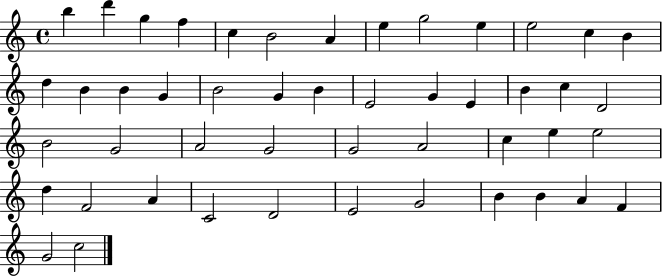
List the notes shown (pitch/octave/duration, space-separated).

B5/q D6/q G5/q F5/q C5/q B4/h A4/q E5/q G5/h E5/q E5/h C5/q B4/q D5/q B4/q B4/q G4/q B4/h G4/q B4/q E4/h G4/q E4/q B4/q C5/q D4/h B4/h G4/h A4/h G4/h G4/h A4/h C5/q E5/q E5/h D5/q F4/h A4/q C4/h D4/h E4/h G4/h B4/q B4/q A4/q F4/q G4/h C5/h